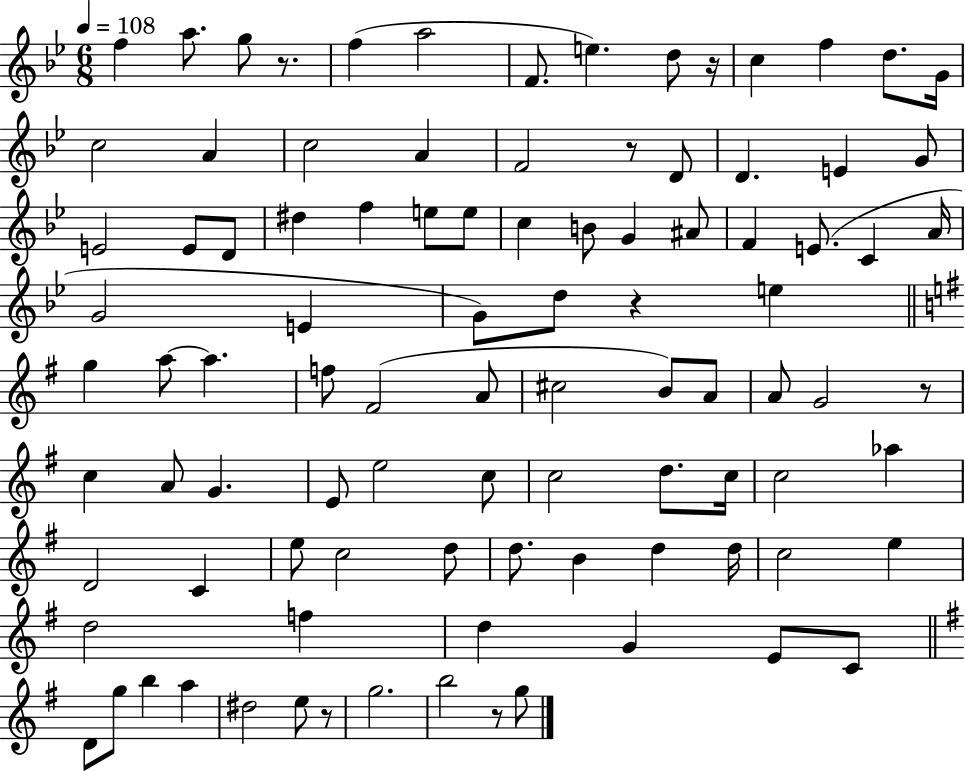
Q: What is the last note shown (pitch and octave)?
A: G5